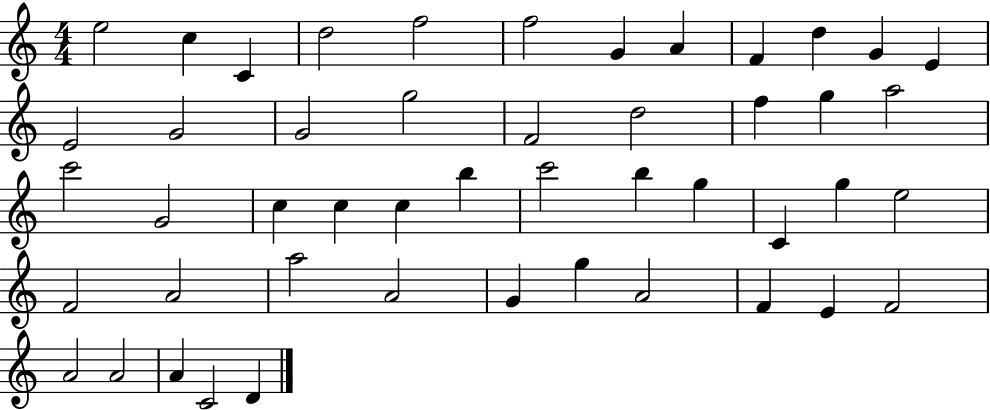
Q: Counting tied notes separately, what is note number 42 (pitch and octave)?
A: E4